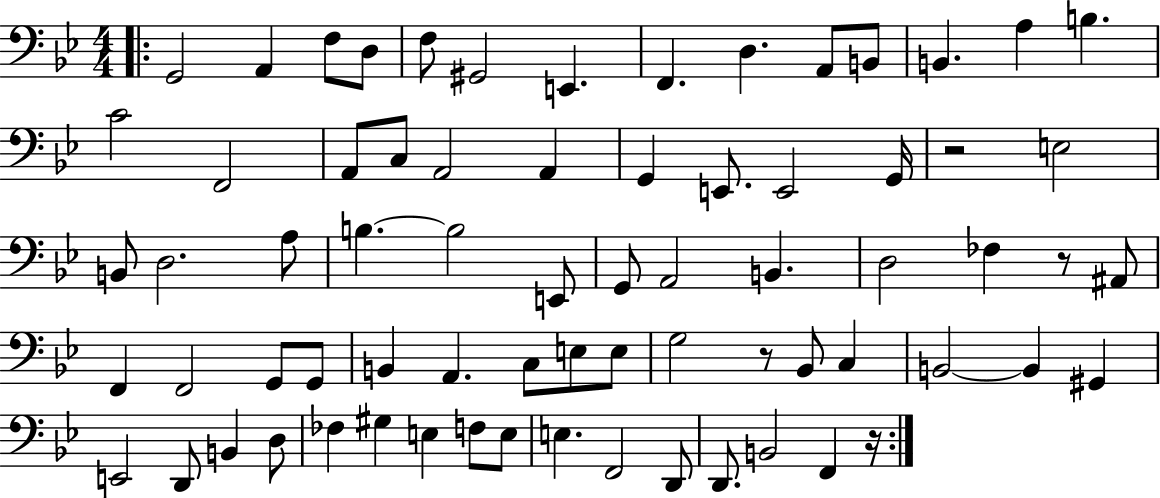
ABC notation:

X:1
T:
M:4/4
L:1/8
K:Bb clef=bass
|: G,,4 A,,2 F, D, | F, ^G,,4 =E,,3 | F,,3 D,3 A,, =B,, | =B,,3 A,2 =B,3 |
C4 F,,4 | A,, C, A,,4 A,,2 | G,,2 =E,,3/2 =E,,4 G,,/2 | z4 =E,4 |
=B,, D,6 A, | =B,3- =B,4 =E,, | G,, A,,4 =B,,3 | D,4 _F,2 z ^A,, |
F,,2 F,,4 G,, G,, | =B,,2 A,,3 C, =E, =E, | G,4 z B,, C,2 | =B,,4- =B,,2 ^G,,2 |
=E,,4 D,, =B,,2 D, | _F,2 ^G,2 =E,2 =F, =E, | =E,3 F,,4 D,, | D,,3/2 =B,,4 F,,2 z/2 :|